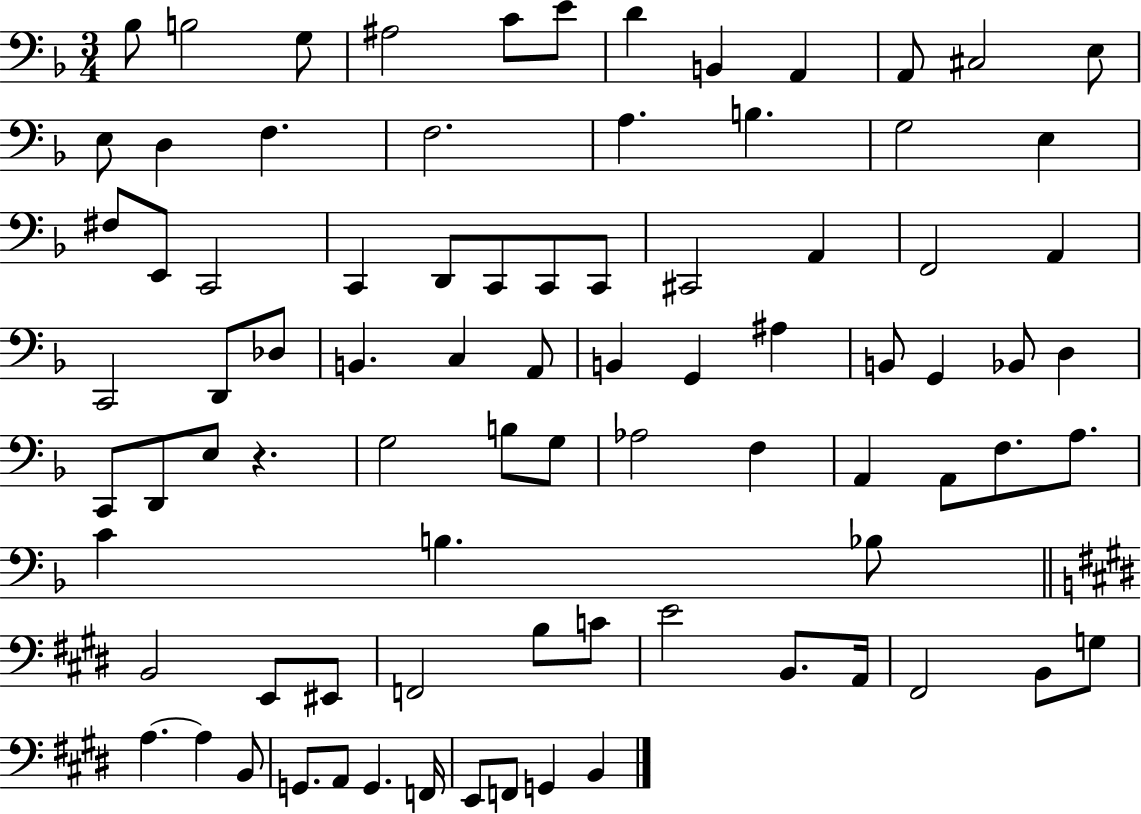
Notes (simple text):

Bb3/e B3/h G3/e A#3/h C4/e E4/e D4/q B2/q A2/q A2/e C#3/h E3/e E3/e D3/q F3/q. F3/h. A3/q. B3/q. G3/h E3/q F#3/e E2/e C2/h C2/q D2/e C2/e C2/e C2/e C#2/h A2/q F2/h A2/q C2/h D2/e Db3/e B2/q. C3/q A2/e B2/q G2/q A#3/q B2/e G2/q Bb2/e D3/q C2/e D2/e E3/e R/q. G3/h B3/e G3/e Ab3/h F3/q A2/q A2/e F3/e. A3/e. C4/q B3/q. Bb3/e B2/h E2/e E#2/e F2/h B3/e C4/e E4/h B2/e. A2/s F#2/h B2/e G3/e A3/q. A3/q B2/e G2/e. A2/e G2/q. F2/s E2/e F2/e G2/q B2/q